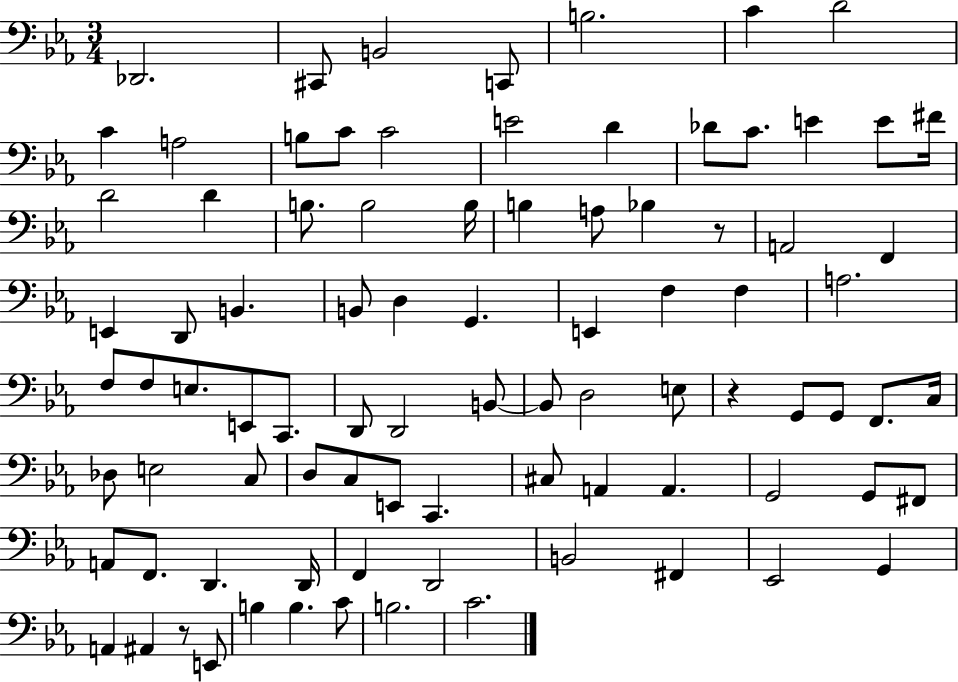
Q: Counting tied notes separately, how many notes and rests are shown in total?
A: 88